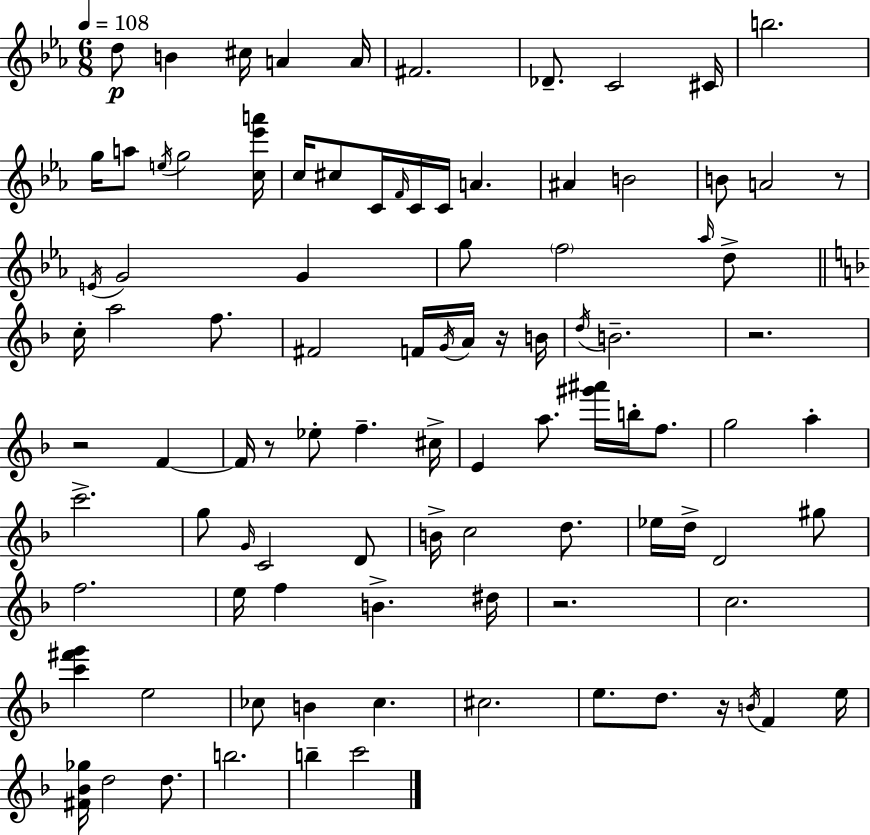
D5/e B4/q C#5/s A4/q A4/s F#4/h. Db4/e. C4/h C#4/s B5/h. G5/s A5/e {E5/s} G5/h [C5,Eb6,A6]/s C5/s C#5/e C4/s {F4/s} C4/s C4/s A4/q. A#4/q B4/h B4/e A4/h R/e {E4/s} G4/h G4/q G5/e F5/h {Ab5/s} D5/e C5/s A5/h F5/e. F#4/h F4/s {G4/s} A4/s R/s B4/s {D5/s} B4/h. R/h. R/h F4/q F4/s R/e Eb5/e F5/q. C#5/s E4/q A5/e. [G#6,A#6]/s B5/s F5/e. G5/h A5/q C6/h. G5/e {G4/s} C4/h D4/e B4/s C5/h D5/e. Eb5/s D5/s D4/h G#5/e F5/h. E5/s F5/q B4/q. D#5/s R/h. C5/h. [C6,F#6,G6]/q E5/h Cb5/e B4/q Cb5/q. C#5/h. E5/e. D5/e. R/s {B4/s} F4/q E5/s [F#4,Bb4,Gb5]/s D5/h D5/e. B5/h. B5/q C6/h